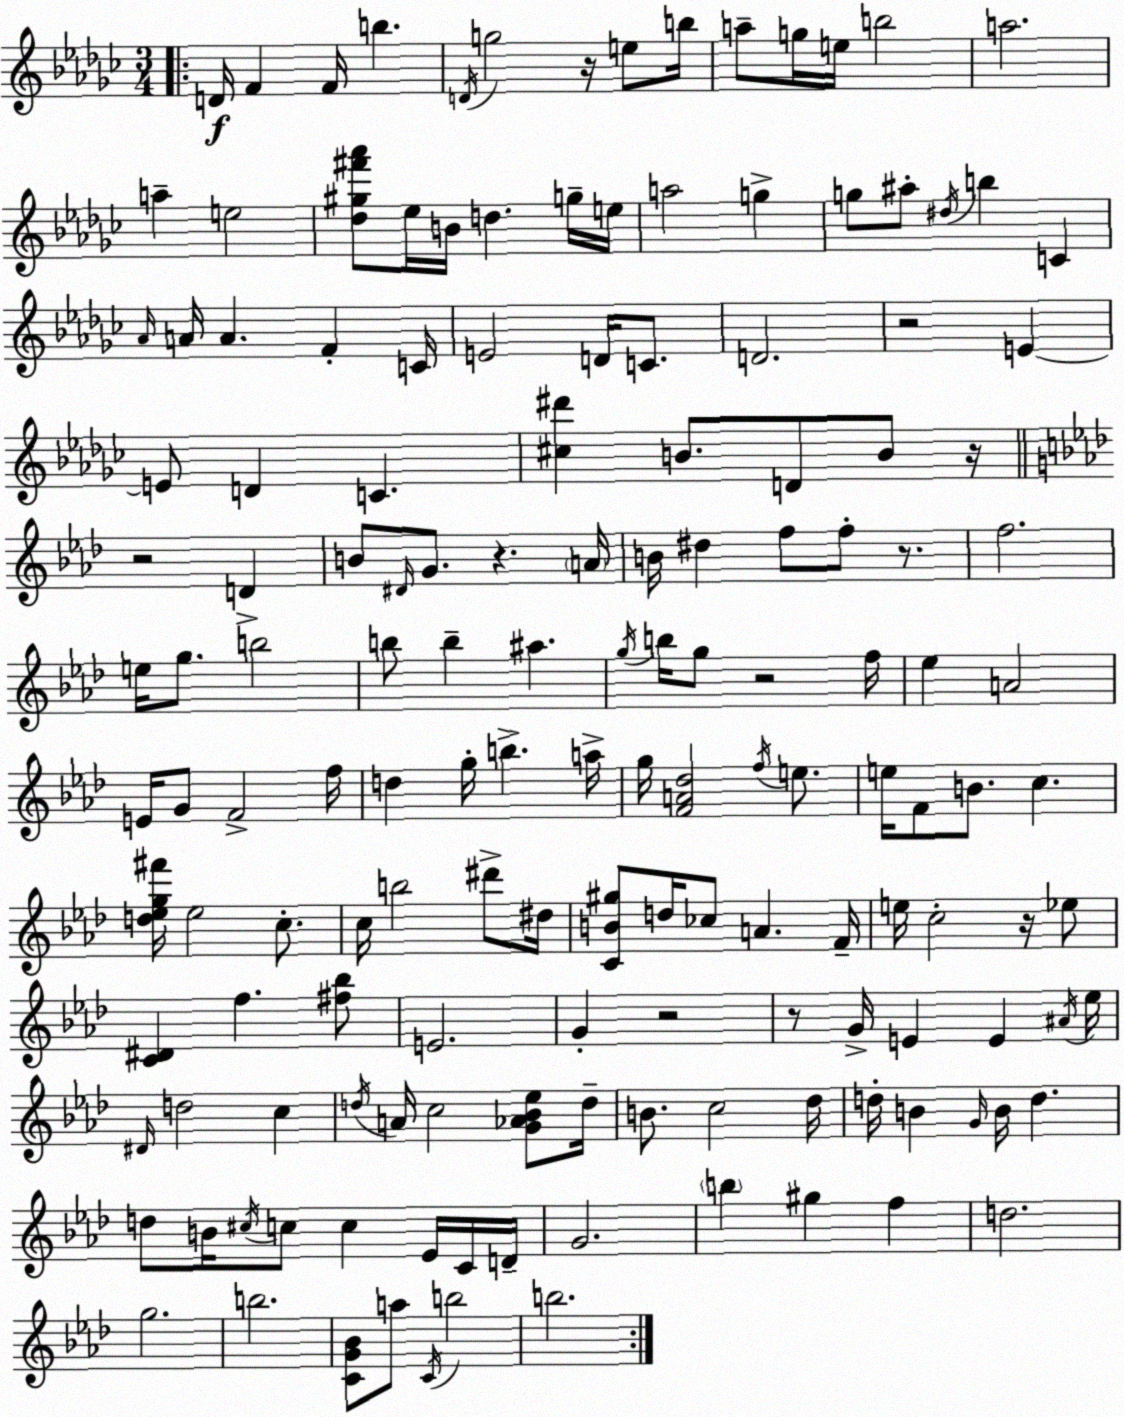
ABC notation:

X:1
T:
M:3/4
L:1/8
K:Ebm
|: !f!=D/2 F2 F/2 =b3 | {/=D/2} =g4 z/2 =e =b/2 | !tenuto!=a =g/2 =e/2 =b4 | =a6 |
!tenuto!=a2 =e4 | [d^g^f'a'] e/2 =B/2 =d3 !tenuto!=g/2 =e/2 | =a4 !accent!=g2 | =g .^a {/^d/2} =b2 =C2 |
{A/2} =A/2 =A3 .F2 =C/2 | =E4 =D/2 =C3/2 | =D6 | z4 =E2- |
=E =D2 =C3 | [^c^d']2 =B3/2 =D =B z/2 ||
K:Ab
z4 !accent!=D2 | =B {^D/2} G3/2 z3 =A/2 | =B/2 ^d2 f .f z3/2 | f6 |
=e/2 g3/2 =b4 | =b !tenuto!=b2 ^a3 | {/g/2} =b/2 g z4 f/2 | e2 =A4 |
=E/2 G !accent!F4 f/2 | =d2 .g/2 !accent!=b3 !accent!=a/2 | g/2 [F=Ad]4 {/f/2} =e3/2 | =e/2 F =B3/2 c3 |
[=deg^f']/2 e4 .c3/2 | c/2 =b4 !accent!^d' ^d/2 | [C=B^g] =d/2 _c =A3 !tenuto!F/2 | =e/2 .c4 z/2 _e |
[C^D]2 f3 [^fb] | =E6 | .G2 z4 | z !accent!G/2 =E2 =E2 {/^A/2} _e/2 |
{^D/2} =d4 c2 | {/=d/2} =A/2 c4 [G_ABe] !tenuto!=d/2 | =B3/2 c4 d/2 | .=d/2 =B2 {G/2} =B/2 =d3 |
=d =B/2 {/^c/2} =c =c2 E/2 =C/2 !tenuto!=D/2 | G6 | =b2 ^g2 f2 | =d6 |
g6 | =b6 | [CGB] =a {/C/2} =b4 | =b6 :|